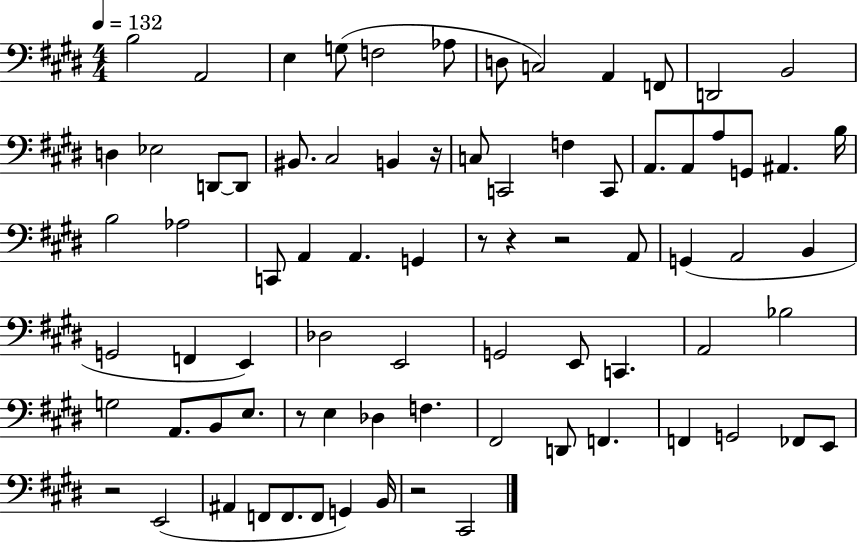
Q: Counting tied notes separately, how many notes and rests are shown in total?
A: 78